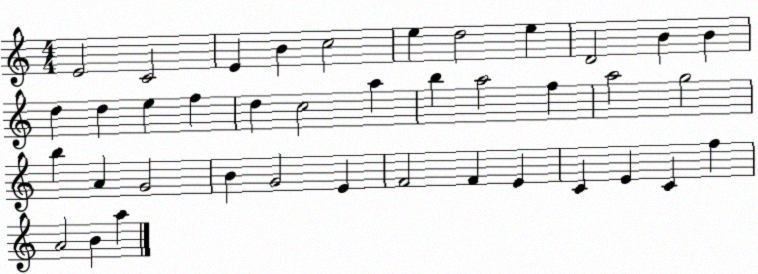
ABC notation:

X:1
T:
M:4/4
L:1/8
K:C
E4 C4 | E2 B2 c4 | e2 d4 e2 | D4 B2 B2 |
d2 d2 e2 f2 | d2 c4 a2 | b2 a4 f2 | a4 g4 |
b2 A2 G4 | B2 G4 E2 | F4 F2 E2 | C2 E2 C2 f2 |
A4 B2 a2 |]